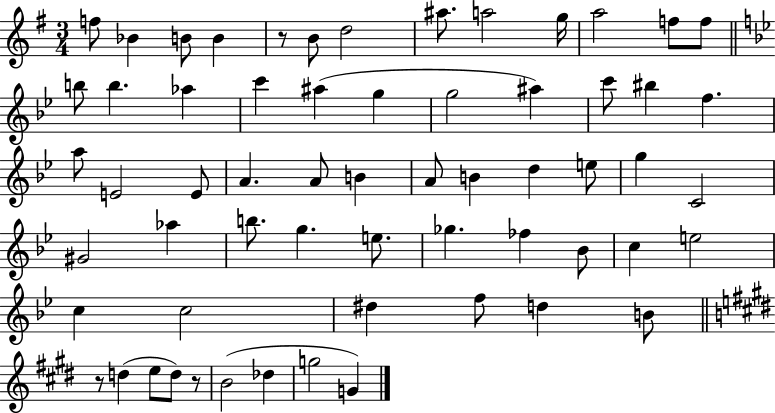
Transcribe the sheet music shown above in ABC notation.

X:1
T:
M:3/4
L:1/8
K:G
=f _B2 =B =B2 | z B d4 | ^a3/2 =a4 g/2 | a4 =f =f ||
K:Gm
=b =b3 _a2 | c'2 (^a2 g2 | g4 ^a2) | c' ^b2 f3 |
a =E4 =E | A3 A =B2 | A =B2 d2 =e | g2 C4 |
^G4 _a2 | =b3/2 g3 =e3/2 | _g3 _f2 B | c2 =e4 |
c2 c4 | ^d2 f =d2 =B ||
K:E
z (=d2 e =d) z | (B4 _d2 | =g4 =G2) |]